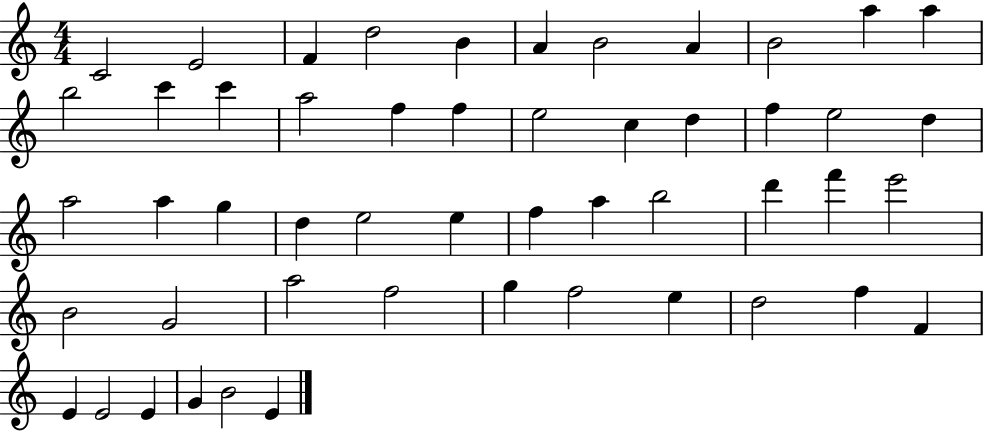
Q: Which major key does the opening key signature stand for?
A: C major